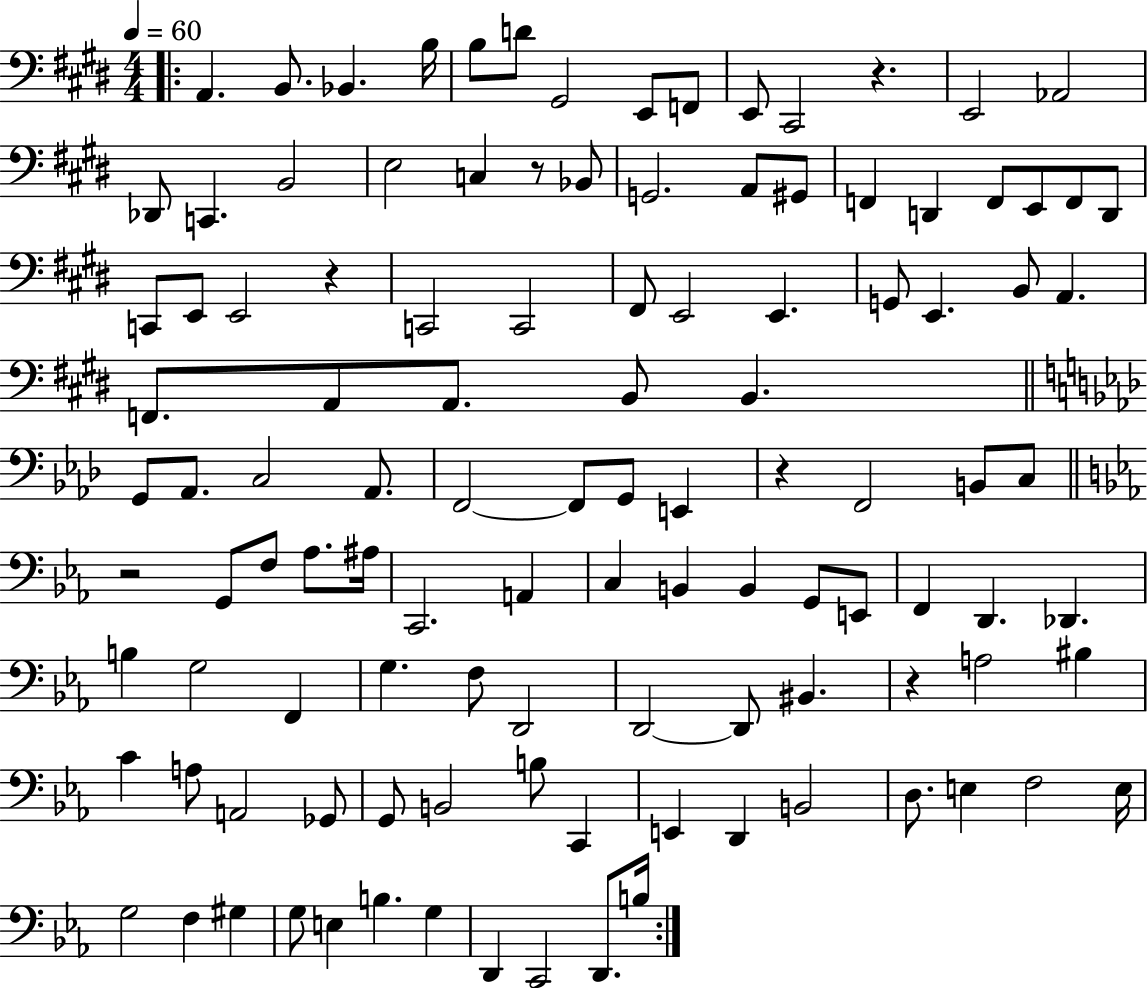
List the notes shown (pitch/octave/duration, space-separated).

A2/q. B2/e. Bb2/q. B3/s B3/e D4/e G#2/h E2/e F2/e E2/e C#2/h R/q. E2/h Ab2/h Db2/e C2/q. B2/h E3/h C3/q R/e Bb2/e G2/h. A2/e G#2/e F2/q D2/q F2/e E2/e F2/e D2/e C2/e E2/e E2/h R/q C2/h C2/h F#2/e E2/h E2/q. G2/e E2/q. B2/e A2/q. F2/e. A2/e A2/e. B2/e B2/q. G2/e Ab2/e. C3/h Ab2/e. F2/h F2/e G2/e E2/q R/q F2/h B2/e C3/e R/h G2/e F3/e Ab3/e. A#3/s C2/h. A2/q C3/q B2/q B2/q G2/e E2/e F2/q D2/q. Db2/q. B3/q G3/h F2/q G3/q. F3/e D2/h D2/h D2/e B#2/q. R/q A3/h B#3/q C4/q A3/e A2/h Gb2/e G2/e B2/h B3/e C2/q E2/q D2/q B2/h D3/e. E3/q F3/h E3/s G3/h F3/q G#3/q G3/e E3/q B3/q. G3/q D2/q C2/h D2/e. B3/s